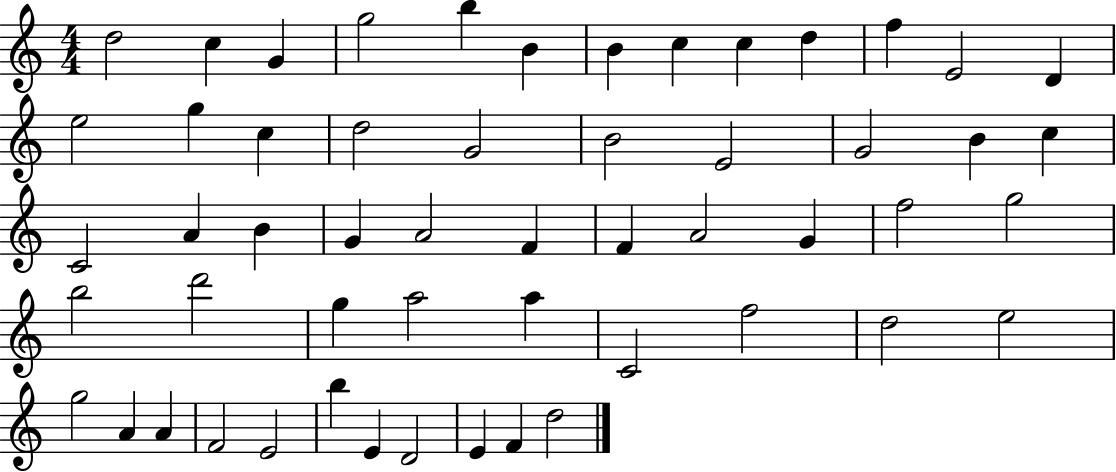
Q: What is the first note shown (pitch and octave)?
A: D5